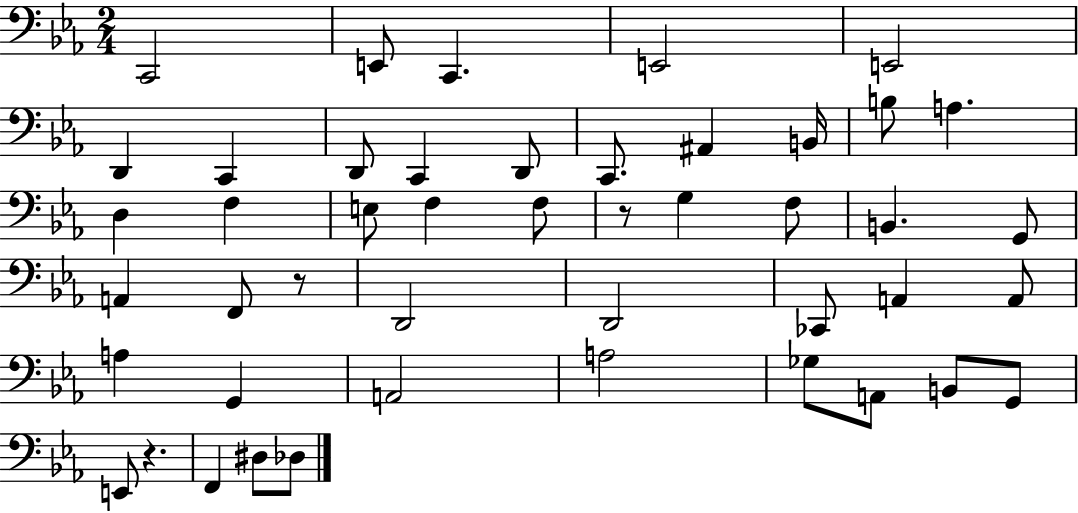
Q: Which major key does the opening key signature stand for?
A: Eb major